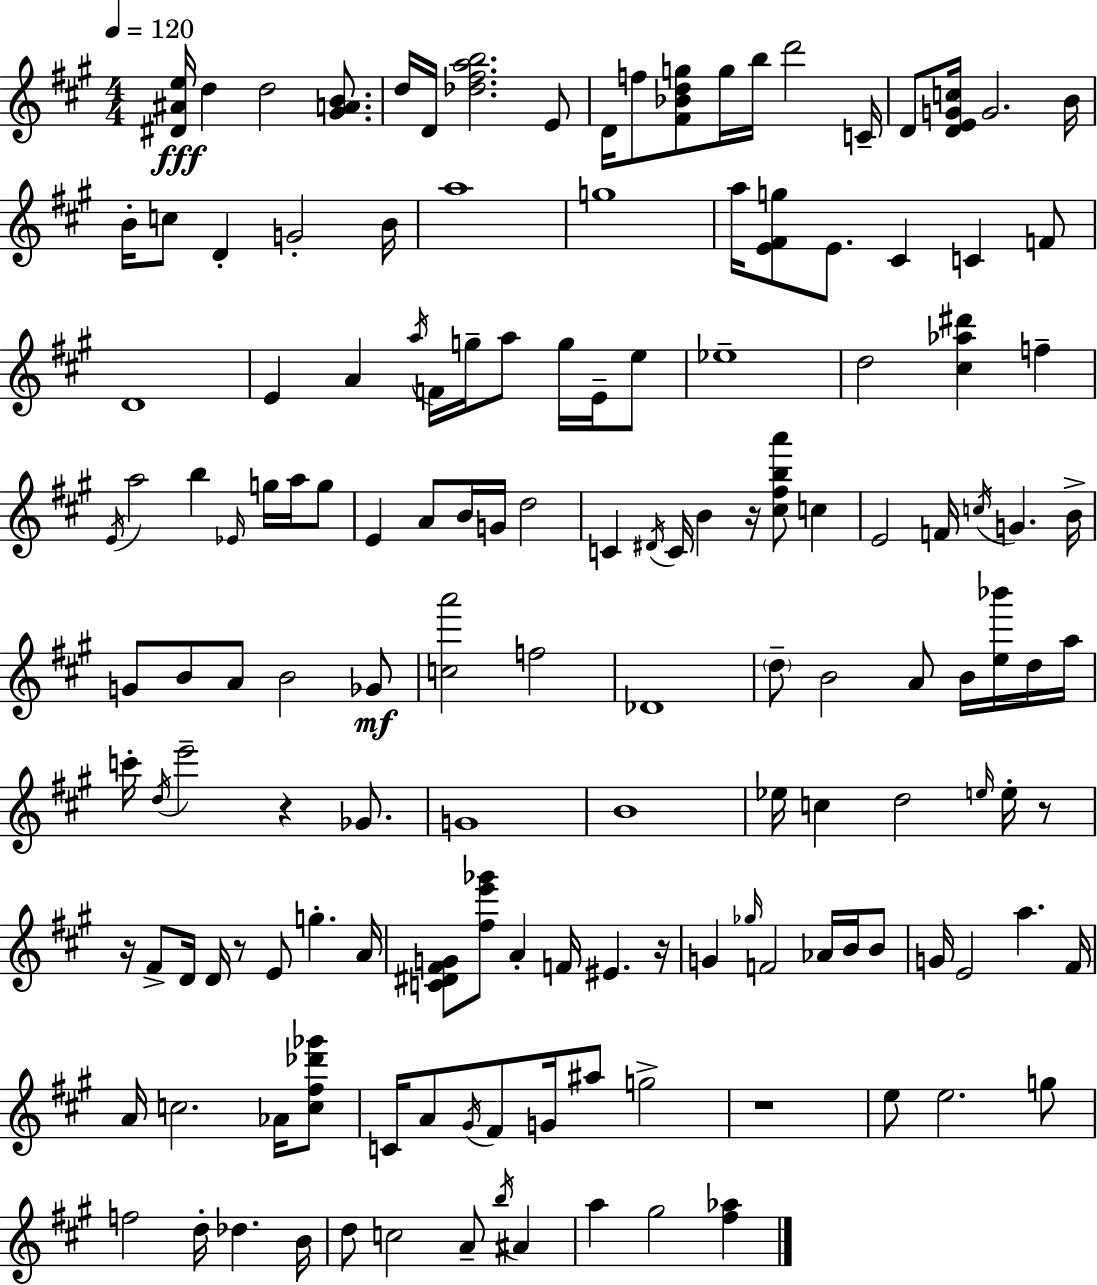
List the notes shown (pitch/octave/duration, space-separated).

[D#4,A#4,E5]/s D5/q D5/h [G#4,A4,B4]/e. D5/s D4/s [Db5,F#5,A5,B5]/h. E4/e D4/s F5/e [F#4,Bb4,D5,G5]/e G5/s B5/s D6/h C4/s D4/e [D4,E4,G4,C5]/s G4/h. B4/s B4/s C5/e D4/q G4/h B4/s A5/w G5/w A5/s [E4,F#4,G5]/e E4/e. C#4/q C4/q F4/e D4/w E4/q A4/q {A5/s} F4/s G5/s A5/e G5/s E4/s E5/e Eb5/w D5/h [C#5,Ab5,D#6]/q F5/q {E4/s} A5/h B5/q {Eb4/s} G5/s A5/s G5/e E4/q A4/e B4/s G4/s D5/h C4/q {D#4/s} C4/s B4/q R/s [C#5,F#5,B5,A6]/e C5/q E4/h F4/s {C5/s} G4/q. B4/s G4/e B4/e A4/e B4/h Gb4/e [C5,A6]/h F5/h Db4/w D5/e B4/h A4/e B4/s [E5,Bb6]/s D5/s A5/s C6/s {D5/s} E6/h R/q Gb4/e. G4/w B4/w Eb5/s C5/q D5/h {E5/s} E5/s R/e R/s F#4/e D4/s D4/s R/e E4/e G5/q. A4/s [C4,D#4,F#4,G4]/e [F#5,E6,Gb6]/e A4/q F4/s E#4/q. R/s G4/q {Gb5/s} F4/h Ab4/s B4/s B4/e G4/s E4/h A5/q. F#4/s A4/s C5/h. Ab4/s [C5,F#5,Db6,Gb6]/e C4/s A4/e {G#4/s} F#4/e G4/s A#5/e G5/h R/w E5/e E5/h. G5/e F5/h D5/s Db5/q. B4/s D5/e C5/h A4/e {B5/s} A#4/q A5/q G#5/h [F#5,Ab5]/q